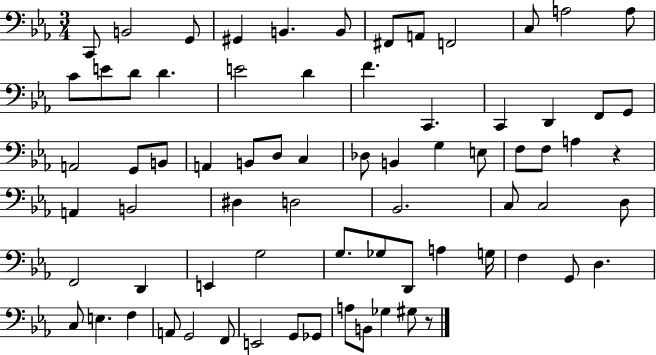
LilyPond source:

{
  \clef bass
  \numericTimeSignature
  \time 3/4
  \key ees \major
  c,8 b,2 g,8 | gis,4 b,4. b,8 | fis,8 a,8 f,2 | c8 a2 a8 | \break c'8 e'8 d'8 d'4. | e'2 d'4 | f'4. c,4. | c,4 d,4 f,8 g,8 | \break a,2 g,8 b,8 | a,4 b,8 d8 c4 | des8 b,4 g4 e8 | f8 f8 a4 r4 | \break a,4 b,2 | dis4 d2 | bes,2. | c8 c2 d8 | \break f,2 d,4 | e,4 g2 | g8. ges8 d,8 a4 g16 | f4 g,8 d4. | \break c8 e4. f4 | a,8 g,2 f,8 | e,2 g,8 ges,8 | a8 b,8 ges4 gis8 r8 | \break \bar "|."
}